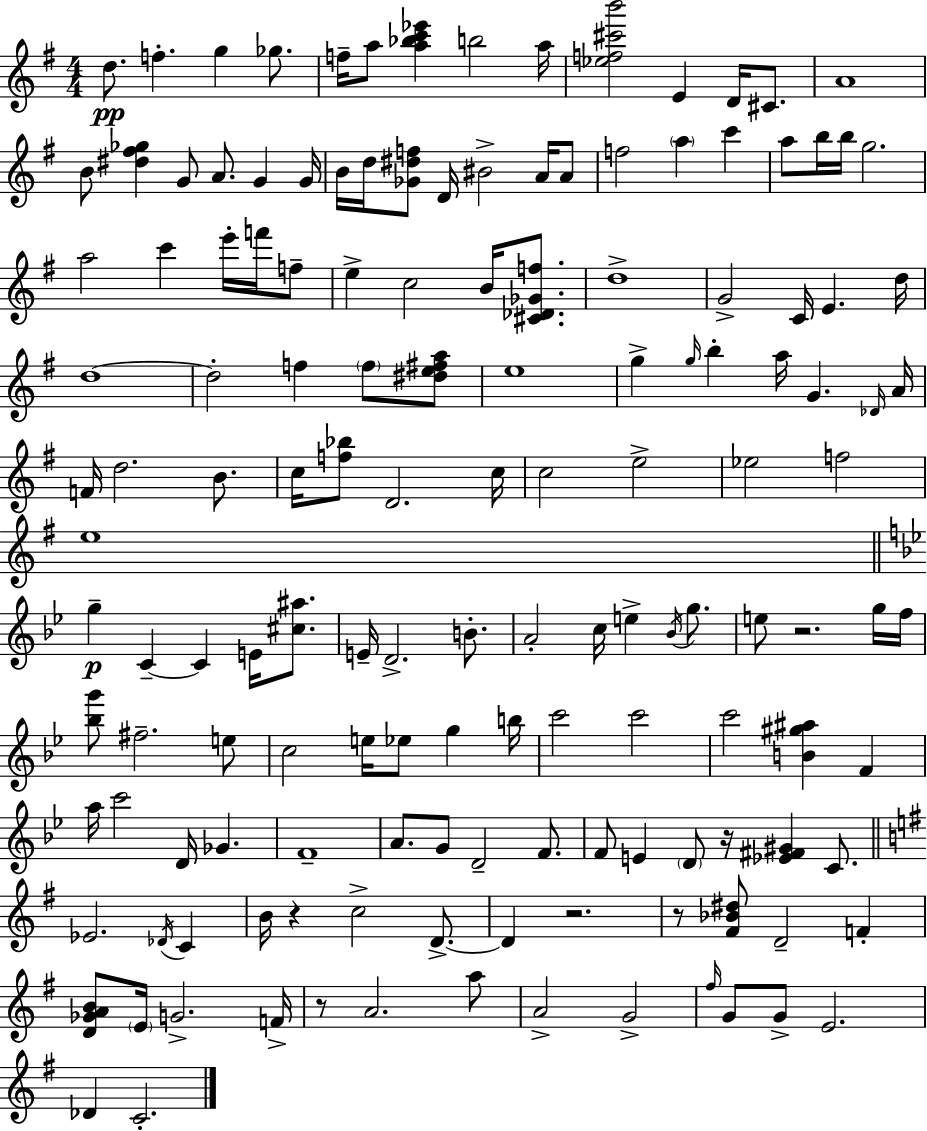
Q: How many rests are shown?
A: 6